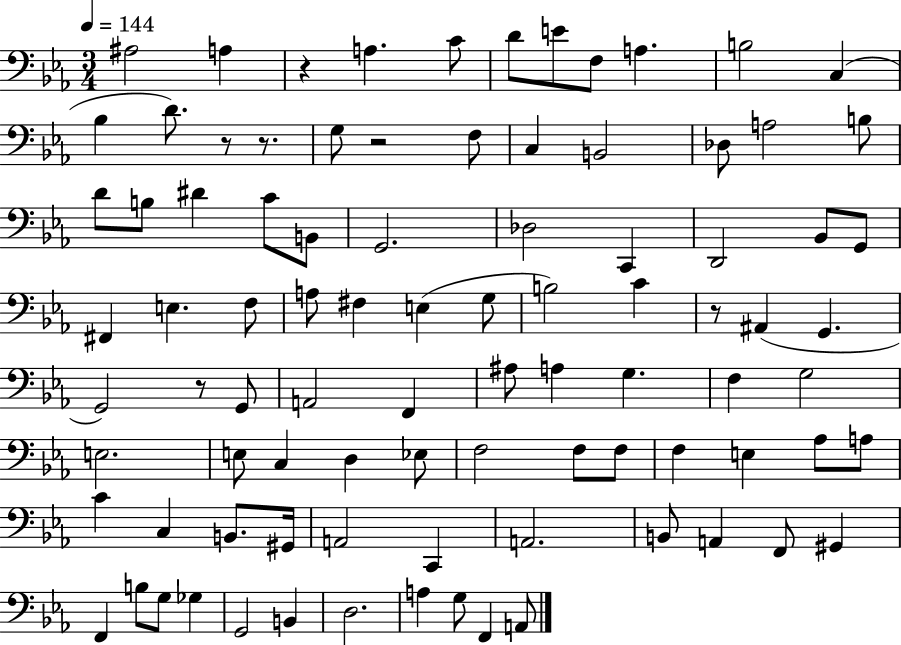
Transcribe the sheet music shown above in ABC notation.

X:1
T:
M:3/4
L:1/8
Q:1/4=144
K:Eb clef=bass
^A,4 =A,2 | z2 =A,3 C | D =E F, =A,3 | =B,4 (C,2 |
B,2 D3/2) z z3/2 | G, z4 F, | C,2 =B,,4 | _D, =A,4 =B, |
D =B, ^D2 C =B,, | G,,6 | _D,4 C,,2 | D,,4 B,, G,, |
^F,,2 =E,3 =F, | =A, ^F,2 (=E,2 G, | =B,4) C2 | z (^A,,2 G,,3 |
G,,4) z G,, | =A,,4 F,,2 | ^A, =A,2 G,3 | F,2 G,4 |
=E,6 | =E, C,2 D,2 _E, | F,4 F, F, | F,2 =E,2 A, =A, |
C2 C,2 =B,,3/2 ^G,,/2 | =A,,4 C,,2 | =A,,6 | =B,, =A,,2 F,, ^G,,2 |
F,,2 =B, G, _G,2 | G,,4 =B,,2 | D,6 | =A,2 G, F,,2 =A,, |]